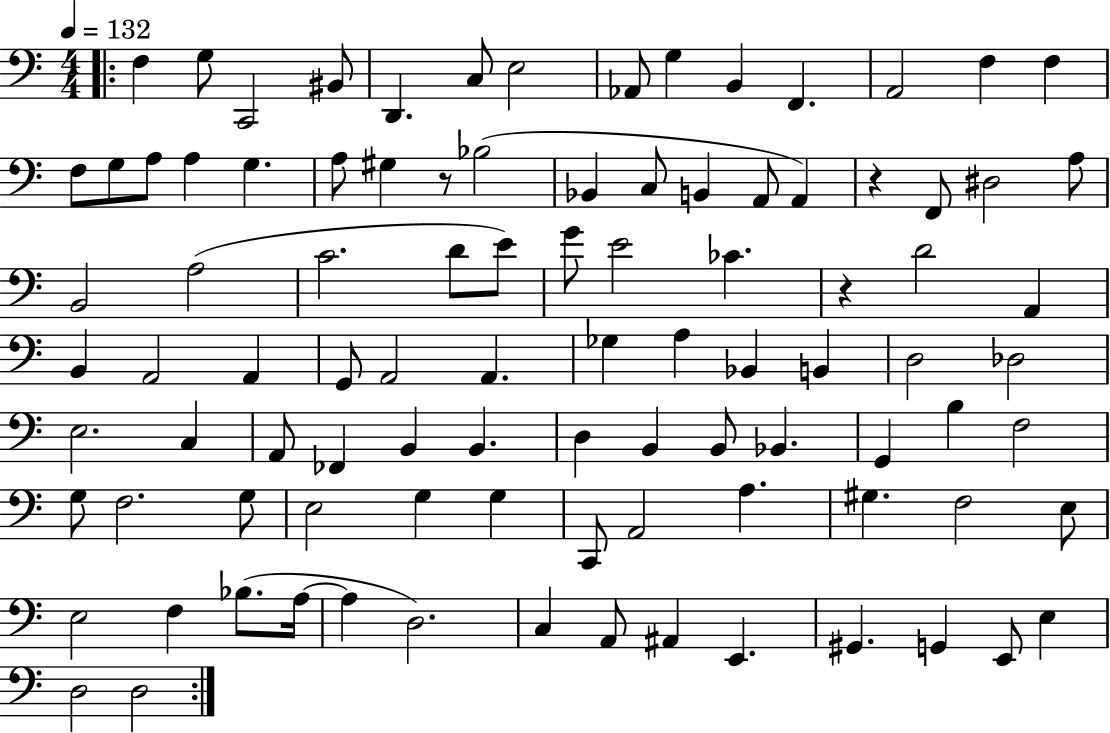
F3/q G3/e C2/h B#2/e D2/q. C3/e E3/h Ab2/e G3/q B2/q F2/q. A2/h F3/q F3/q F3/e G3/e A3/e A3/q G3/q. A3/e G#3/q R/e Bb3/h Bb2/q C3/e B2/q A2/e A2/q R/q F2/e D#3/h A3/e B2/h A3/h C4/h. D4/e E4/e G4/e E4/h Cb4/q. R/q D4/h A2/q B2/q A2/h A2/q G2/e A2/h A2/q. Gb3/q A3/q Bb2/q B2/q D3/h Db3/h E3/h. C3/q A2/e Fb2/q B2/q B2/q. D3/q B2/q B2/e Bb2/q. G2/q B3/q F3/h G3/e F3/h. G3/e E3/h G3/q G3/q C2/e A2/h A3/q. G#3/q. F3/h E3/e E3/h F3/q Bb3/e. A3/s A3/q D3/h. C3/q A2/e A#2/q E2/q. G#2/q. G2/q E2/e E3/q D3/h D3/h